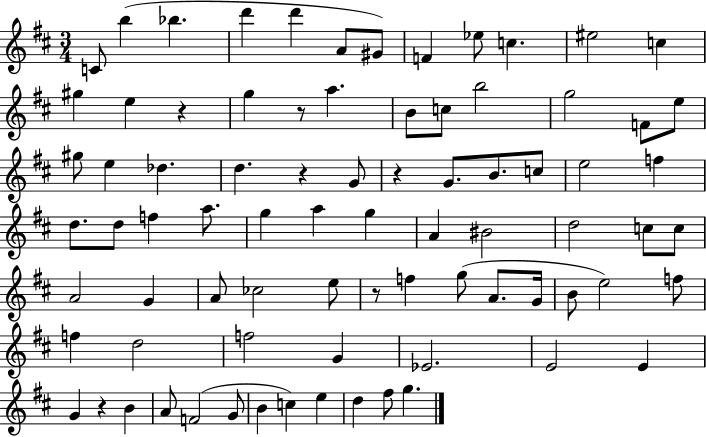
C4/e B5/q Bb5/q. D6/q D6/q A4/e G#4/e F4/q Eb5/e C5/q. E#5/h C5/q G#5/q E5/q R/q G5/q R/e A5/q. B4/e C5/e B5/h G5/h F4/e E5/e G#5/e E5/q Db5/q. D5/q. R/q G4/e R/q G4/e. B4/e. C5/e E5/h F5/q D5/e. D5/e F5/q A5/e. G5/q A5/q G5/q A4/q B#4/h D5/h C5/e C5/e A4/h G4/q A4/e Cb5/h E5/e R/e F5/q G5/e A4/e. G4/s B4/e E5/h F5/e F5/q D5/h F5/h G4/q Eb4/h. E4/h E4/q G4/q R/q B4/q A4/e F4/h G4/e B4/q C5/q E5/q D5/q F#5/e G5/q.